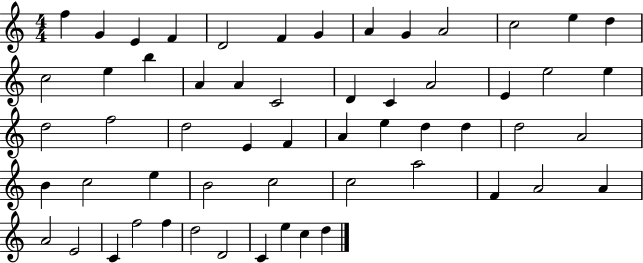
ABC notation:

X:1
T:
M:4/4
L:1/8
K:C
f2 G2 E2 F2 | D4 F2 G2 | A2 G2 A4 | c4 e2 d2 |
c4 e2 b2 | A2 A2 C4 | D2 C2 A4 | E2 e4 e2 |
d4 f4 | d4 E2 F2 | A2 e2 d2 d2 | d4 A4 |
B2 c4 e2 | B4 c4 | c4 a4 | F2 A4 A2 |
A4 E4 | C2 f4 f2 | d4 D4 | C2 e2 c2 d2 |]